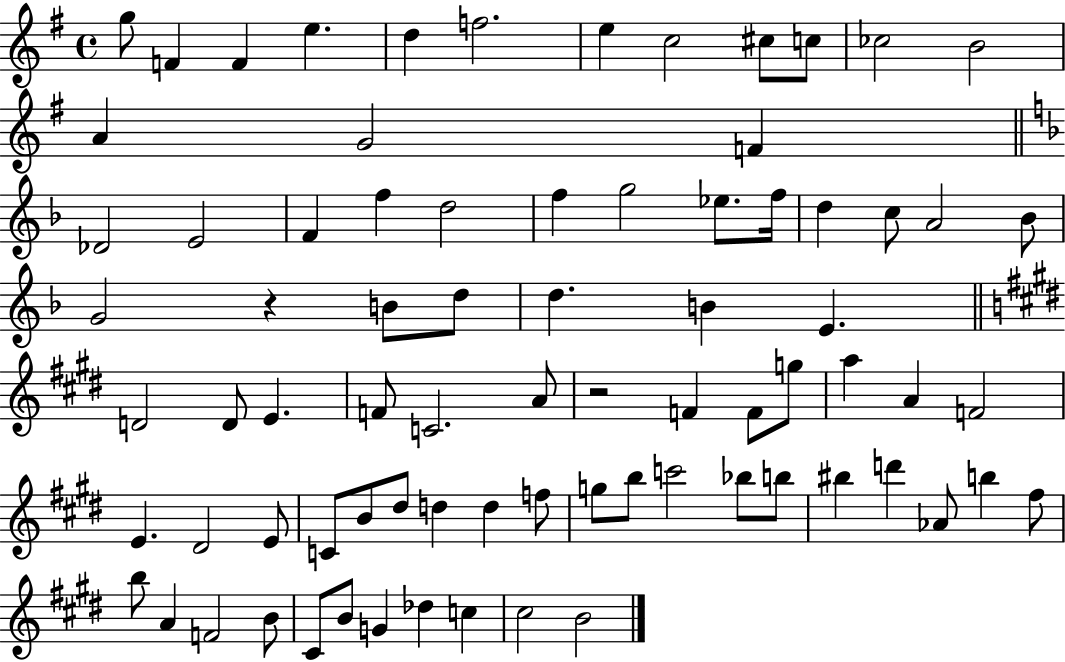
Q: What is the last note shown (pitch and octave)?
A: B4